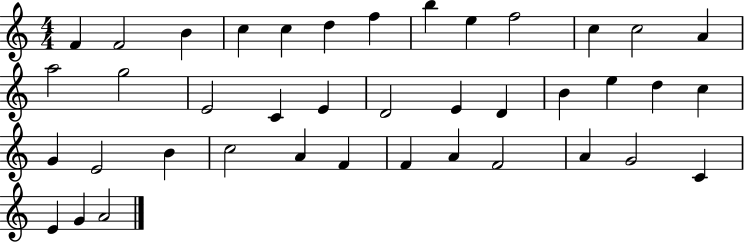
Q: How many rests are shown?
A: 0